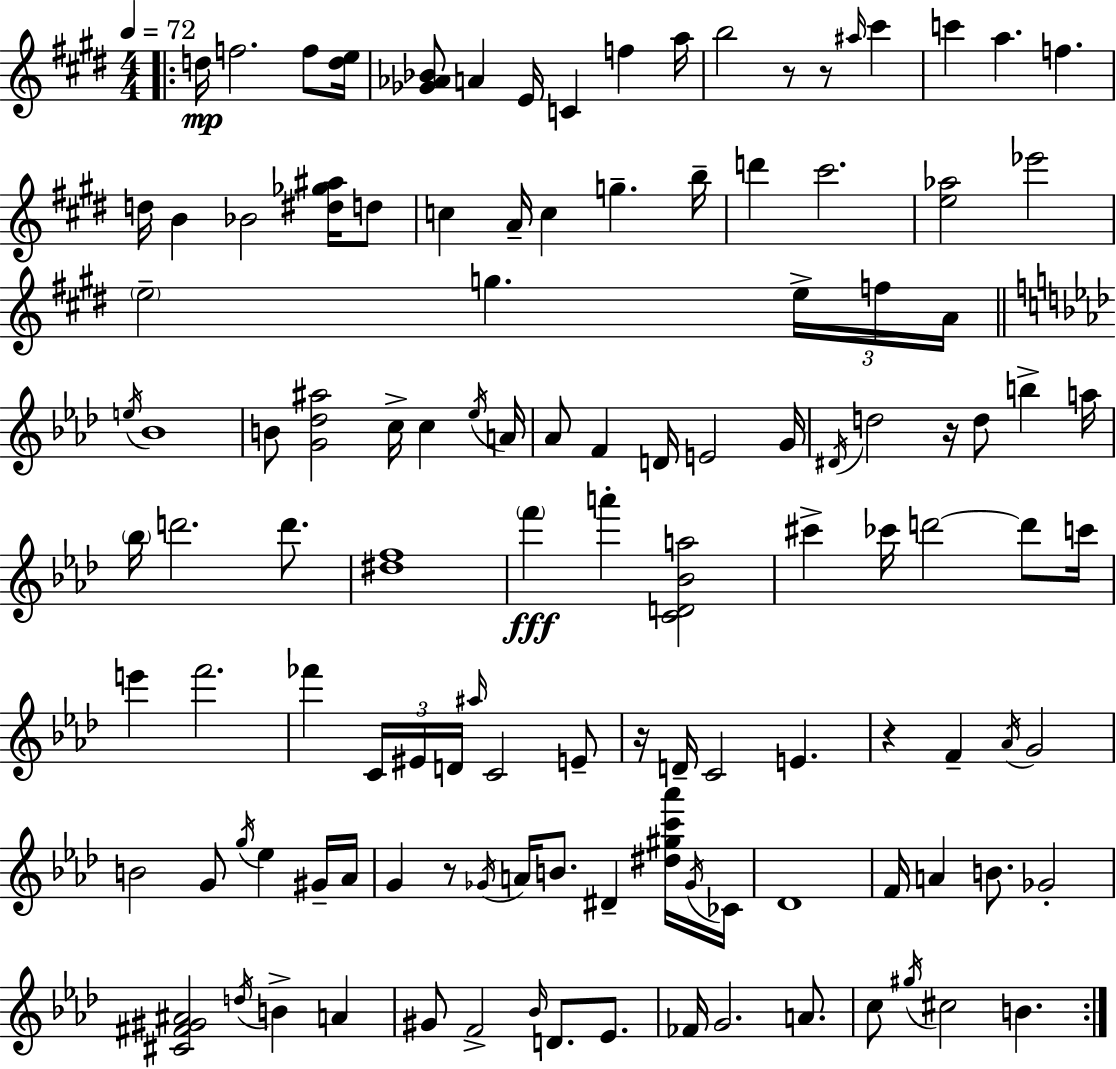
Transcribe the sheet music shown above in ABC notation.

X:1
T:
M:4/4
L:1/8
Q:1/4=72
K:E
|: !mp!=d/2 =f6 =f [=de]/2 | [_G_A_B] =A2 E/2 =C2 =f2 =a/2 | b4 z z {^a/2} c'2 | =c'2 a3 =f3 |
=d/2 B2 _B4 [^d_g^a]/2 =d | =c2 !tenuto!A/2 =c2 !tenuto!=g3 !tenuto!b/2 | =d'2 c'6 | [e_a]4 _e'4 |
!tenuto!e4 =g3 (3!accent!e/2 =f/2 A/2 ||
K:Ab
{/=e/2} B8 | =B [Gd^a]4 !accent!c/2 c2 {/e/2} =A/2 | A F2 =D/2 =E4 G/2 | {/^D/2} =d4 z/2 =d !accent!=b2 =a/2 |
b/2 =d'6 =d'3/2 | [^df]8 | !fff!f'2 .=a'2 [C=DB=a]4 | !accent!^c'2 _c'/2 =d'4- =d' =c'/2 |
=e'2 f'6 | _f'2 (3C/2 ^E/2 =D/2 {^a/2} C4 !tenuto!=E | z/2 !tenuto!=D/2 C4 =E3 | z2 !tenuto!F2 {/A/2} G4 |
=B4 G {/g/2} e2 !tenuto!^G/2 A/2 | G2 z {/_G/2} =A/2 =B3/2 !tenuto!^D2 [^d^gc'_a']/2 {/_G/2} _C/2 | D8 | F/2 =A2 =B3/2 ._G4 |
[^C^F^G^A]4 {/=d/2} !accent!=B2 =A2 | ^G !accent!F4 {B/2} =D3/2 E3/2 | _F/2 G6 =A3/2 | c {/^g/2} ^c4 =B3 :|